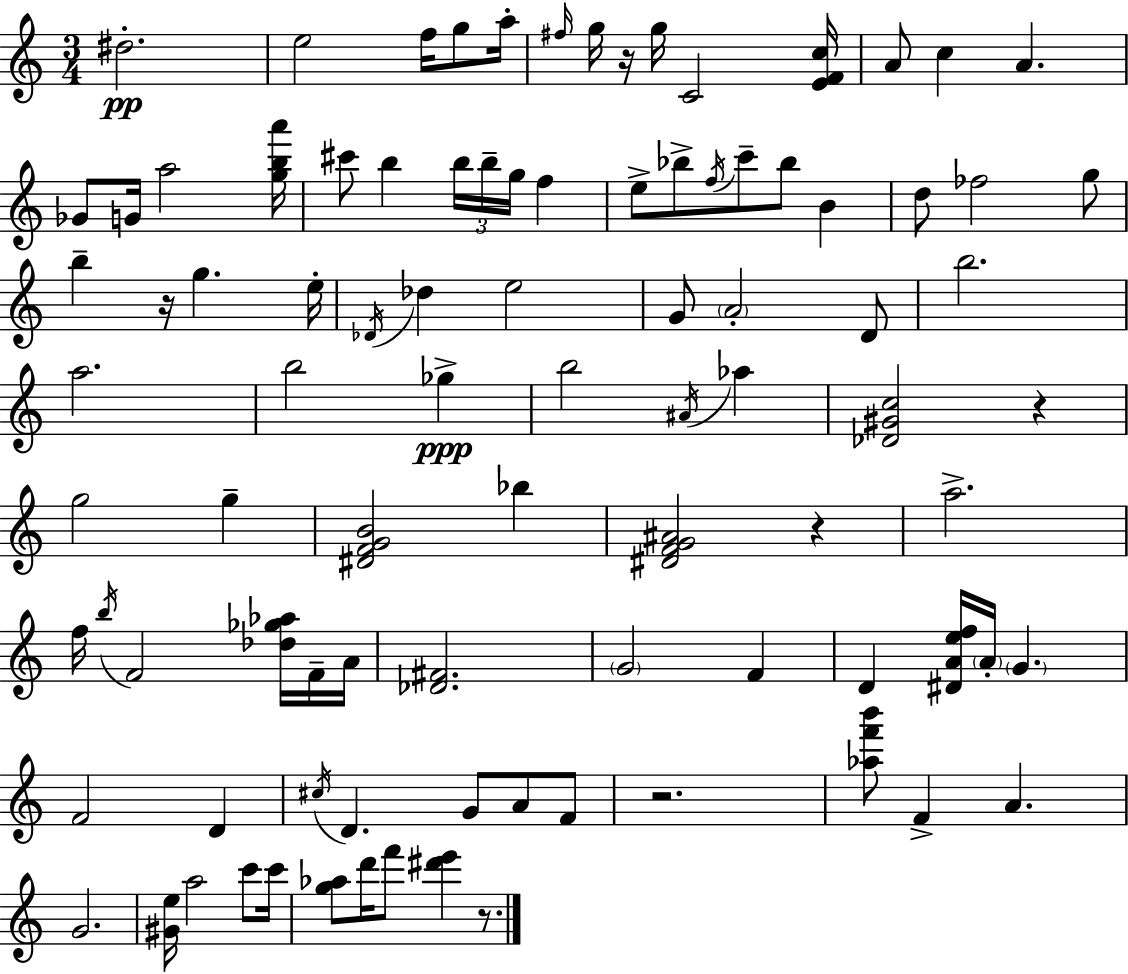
D#5/h. E5/h F5/s G5/e A5/s {F#5/s} G5/s R/s G5/s C4/h [E4,F4,C5]/s A4/e C5/q A4/q. Gb4/e G4/s A5/h [G5,B5,A6]/s C#6/e B5/q 3(B5/s B5/s G5/s) F5/q E5/e Bb5/e {F5/s} C6/e Bb5/e B4/q D5/e Fb5/h G5/e B5/q R/s G5/q. E5/s {Db4/s} Db5/q E5/h G4/e A4/h D4/e B5/h. A5/h. B5/h Gb5/q B5/h {A#4/s} Ab5/q [Db4,G#4,C5]/h R/q G5/h G5/q [D#4,F4,G4,B4]/h Bb5/q [D#4,F4,G4,A#4]/h R/q A5/h. F5/s {B5/s} F4/h [Db5,Gb5,Ab5]/s F4/s A4/s [Db4,F#4]/h. G4/h F4/q D4/q [D#4,A4,E5,F5]/s A4/s G4/q. F4/h D4/q {C#5/s} D4/q. G4/e A4/e F4/e R/h. [Ab5,F6,B6]/e F4/q A4/q. G4/h. [G#4,E5]/s A5/h C6/e C6/s [G5,Ab5]/e D6/s F6/e [D#6,E6]/q R/e.